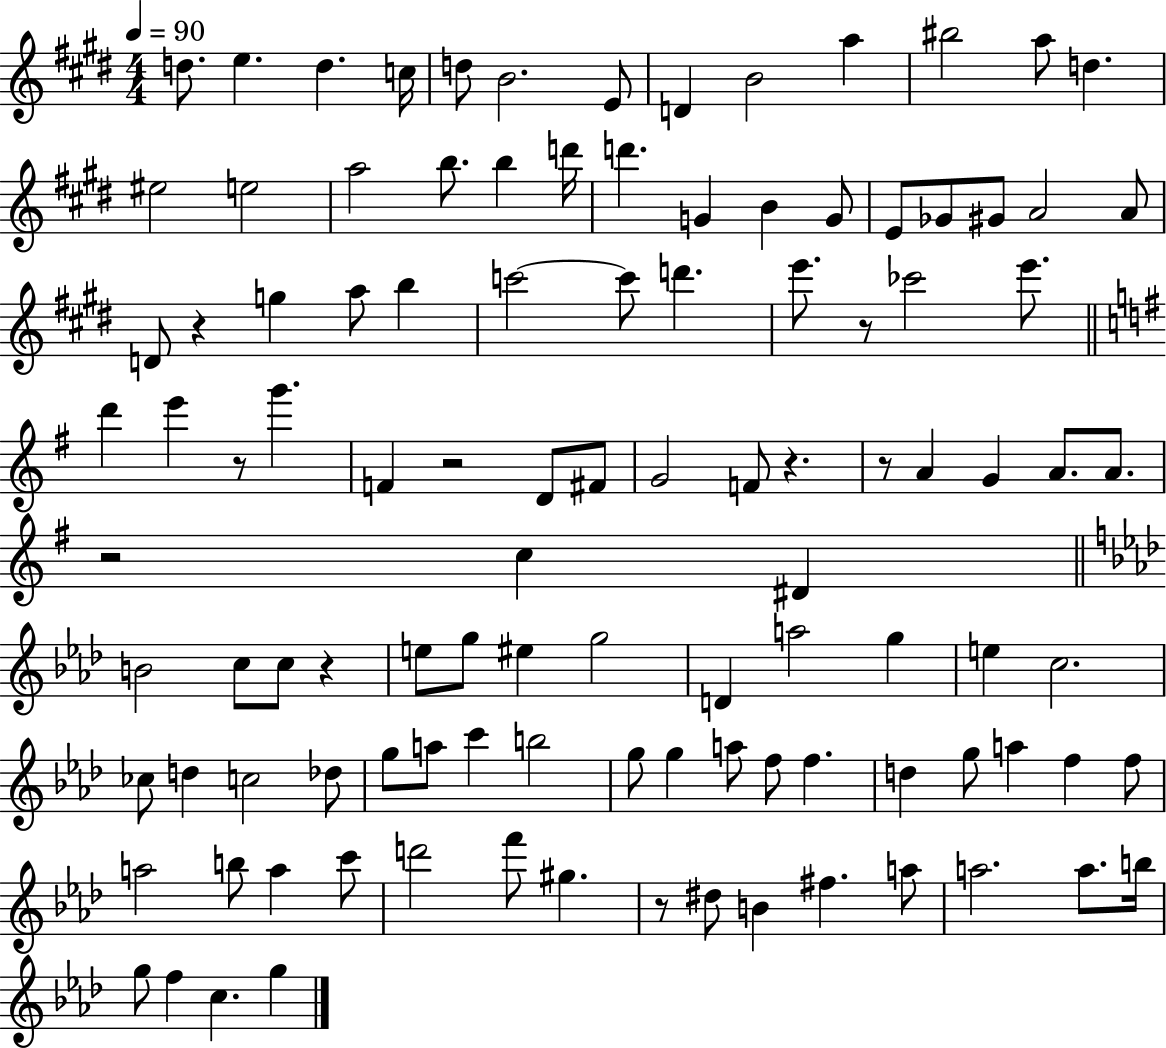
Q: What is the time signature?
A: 4/4